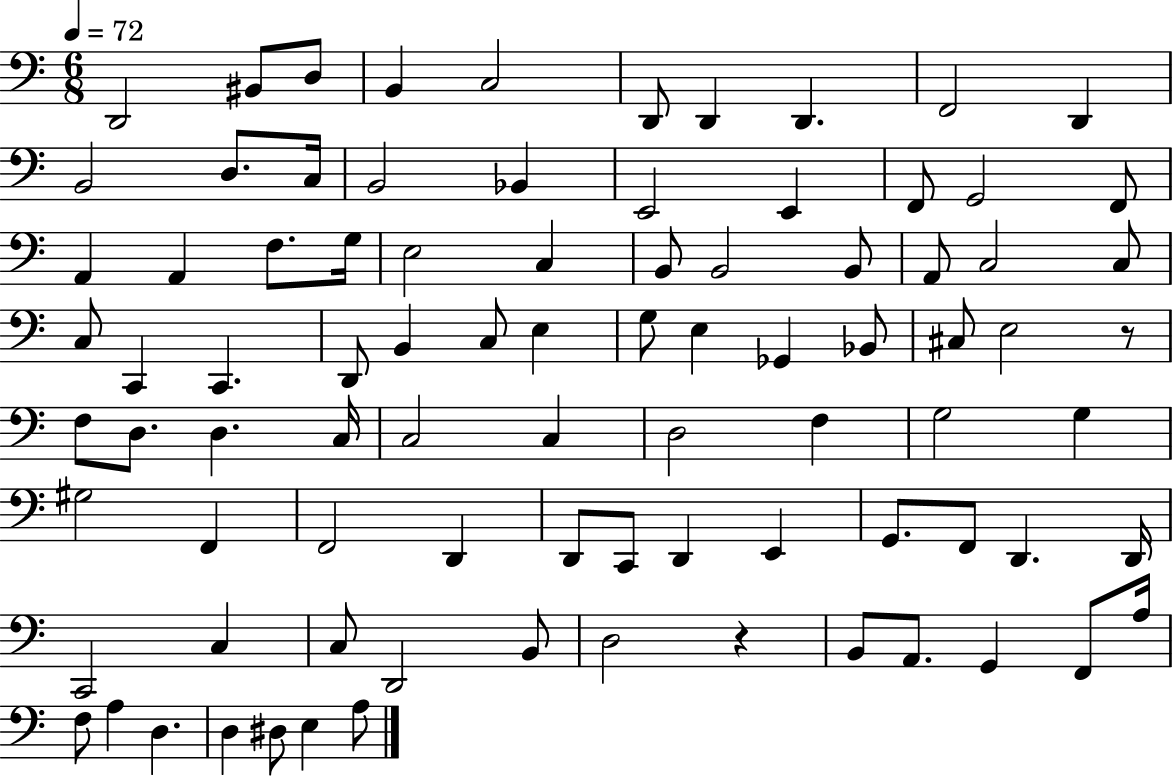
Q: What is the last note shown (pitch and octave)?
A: A3